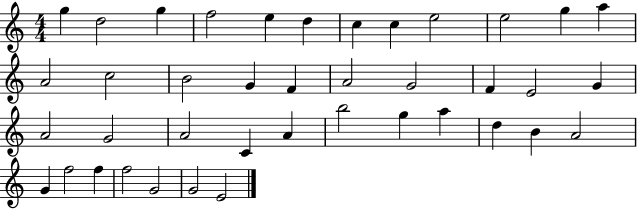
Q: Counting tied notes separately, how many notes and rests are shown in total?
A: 40